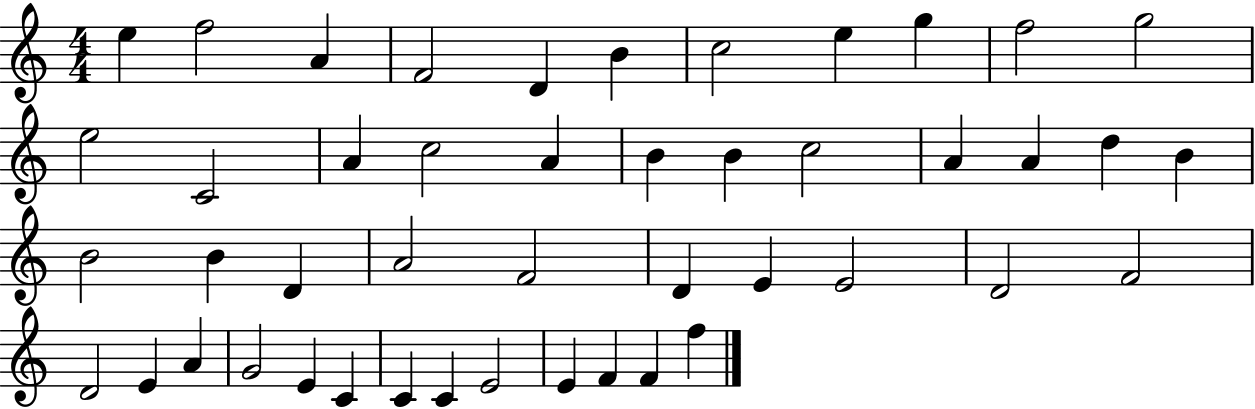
{
  \clef treble
  \numericTimeSignature
  \time 4/4
  \key c \major
  e''4 f''2 a'4 | f'2 d'4 b'4 | c''2 e''4 g''4 | f''2 g''2 | \break e''2 c'2 | a'4 c''2 a'4 | b'4 b'4 c''2 | a'4 a'4 d''4 b'4 | \break b'2 b'4 d'4 | a'2 f'2 | d'4 e'4 e'2 | d'2 f'2 | \break d'2 e'4 a'4 | g'2 e'4 c'4 | c'4 c'4 e'2 | e'4 f'4 f'4 f''4 | \break \bar "|."
}